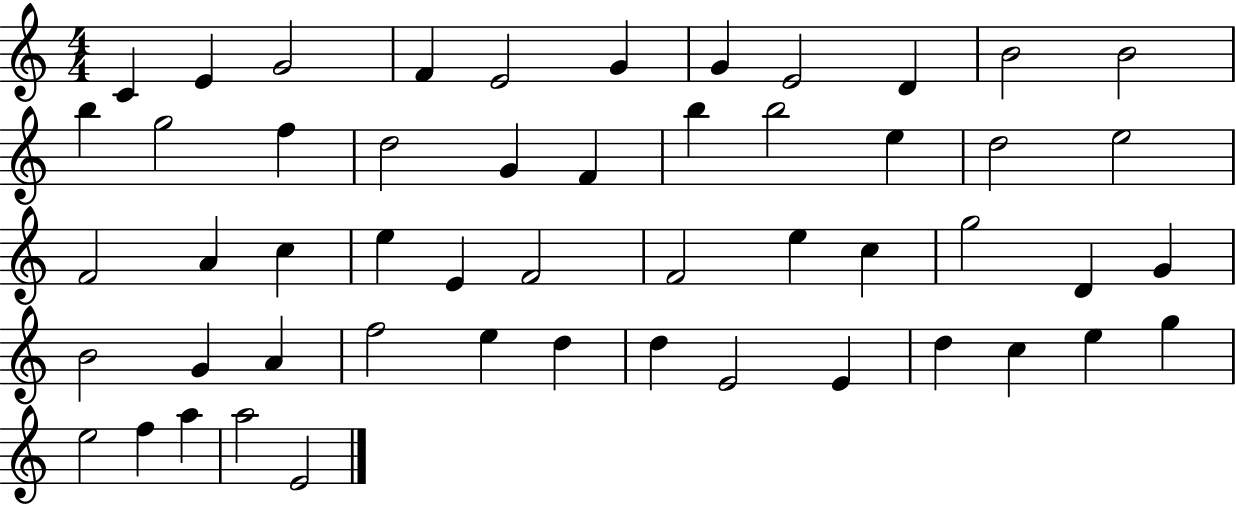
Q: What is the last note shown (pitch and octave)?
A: E4